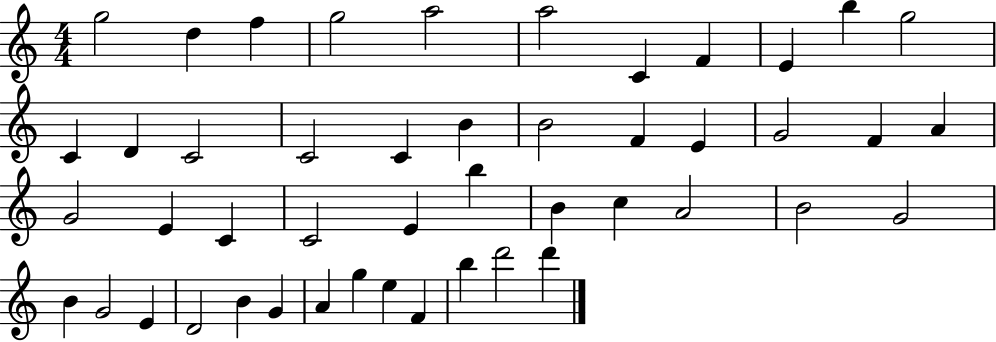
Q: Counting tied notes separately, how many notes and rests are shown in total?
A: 47